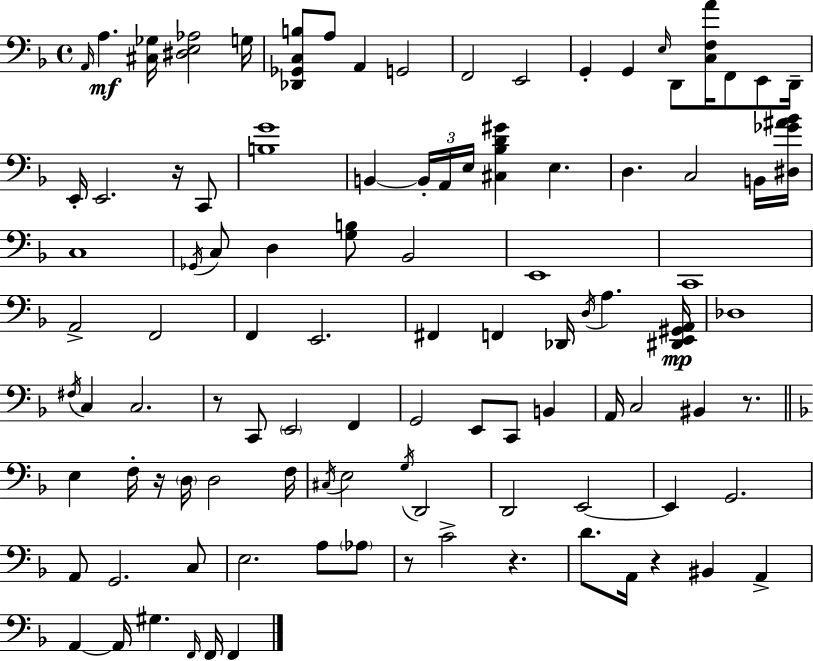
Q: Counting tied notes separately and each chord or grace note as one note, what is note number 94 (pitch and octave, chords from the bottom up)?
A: F2